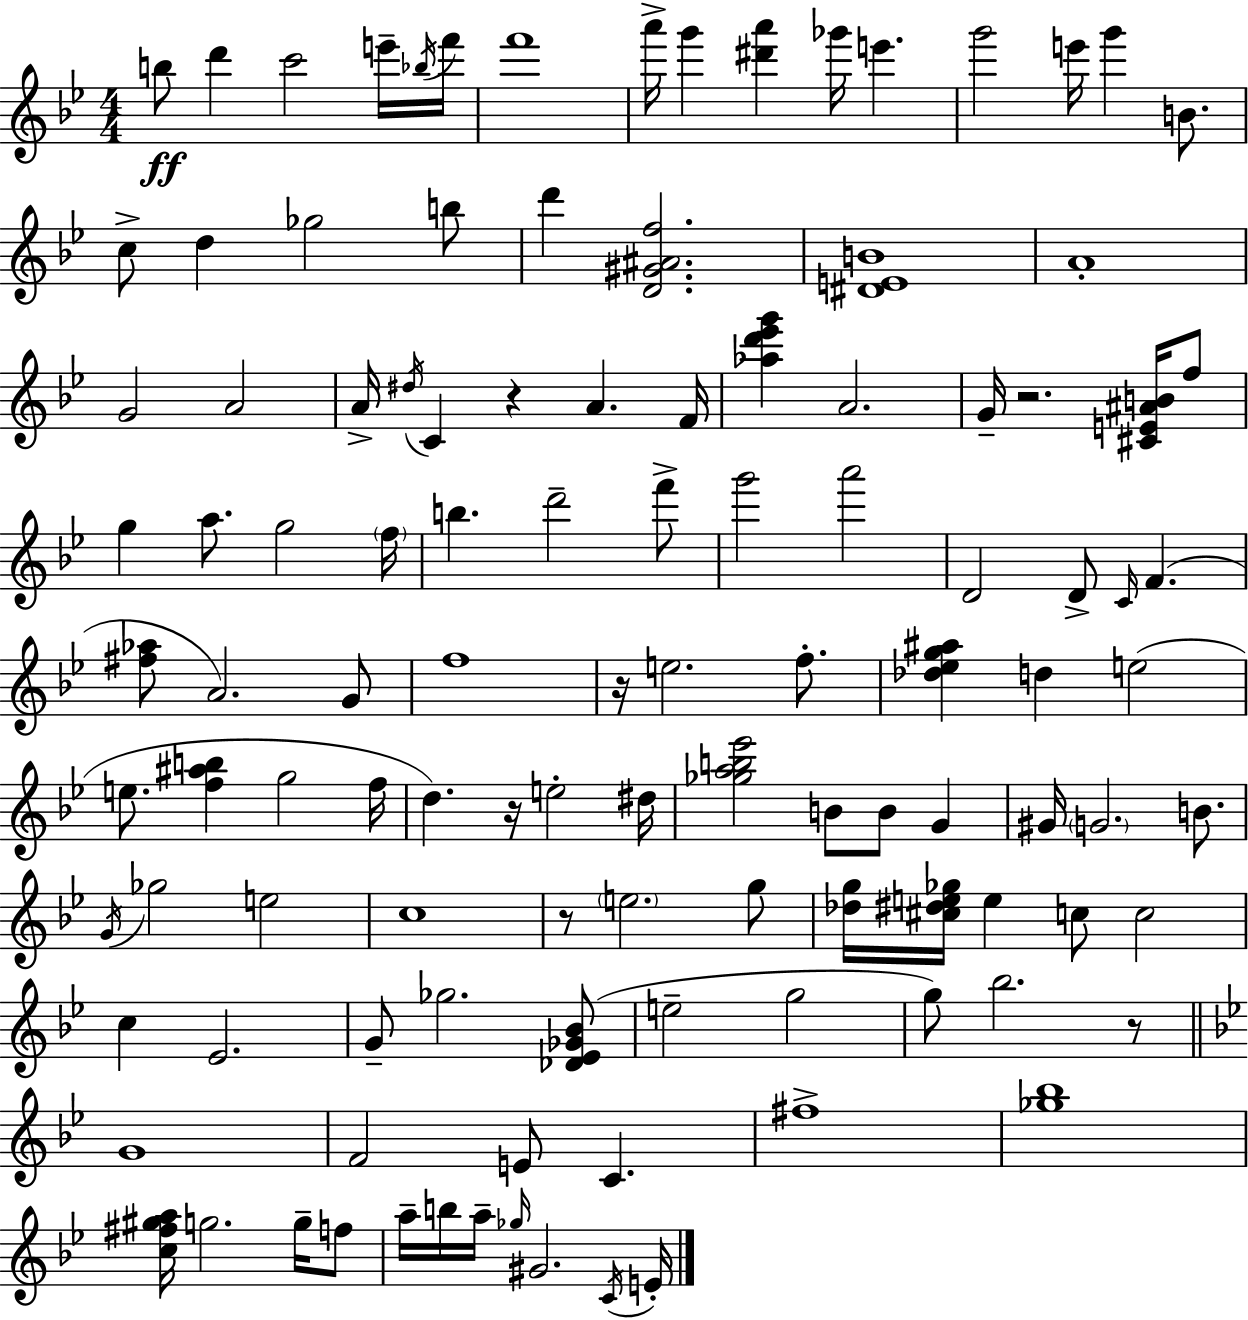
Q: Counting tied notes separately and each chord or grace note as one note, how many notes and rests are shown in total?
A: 115